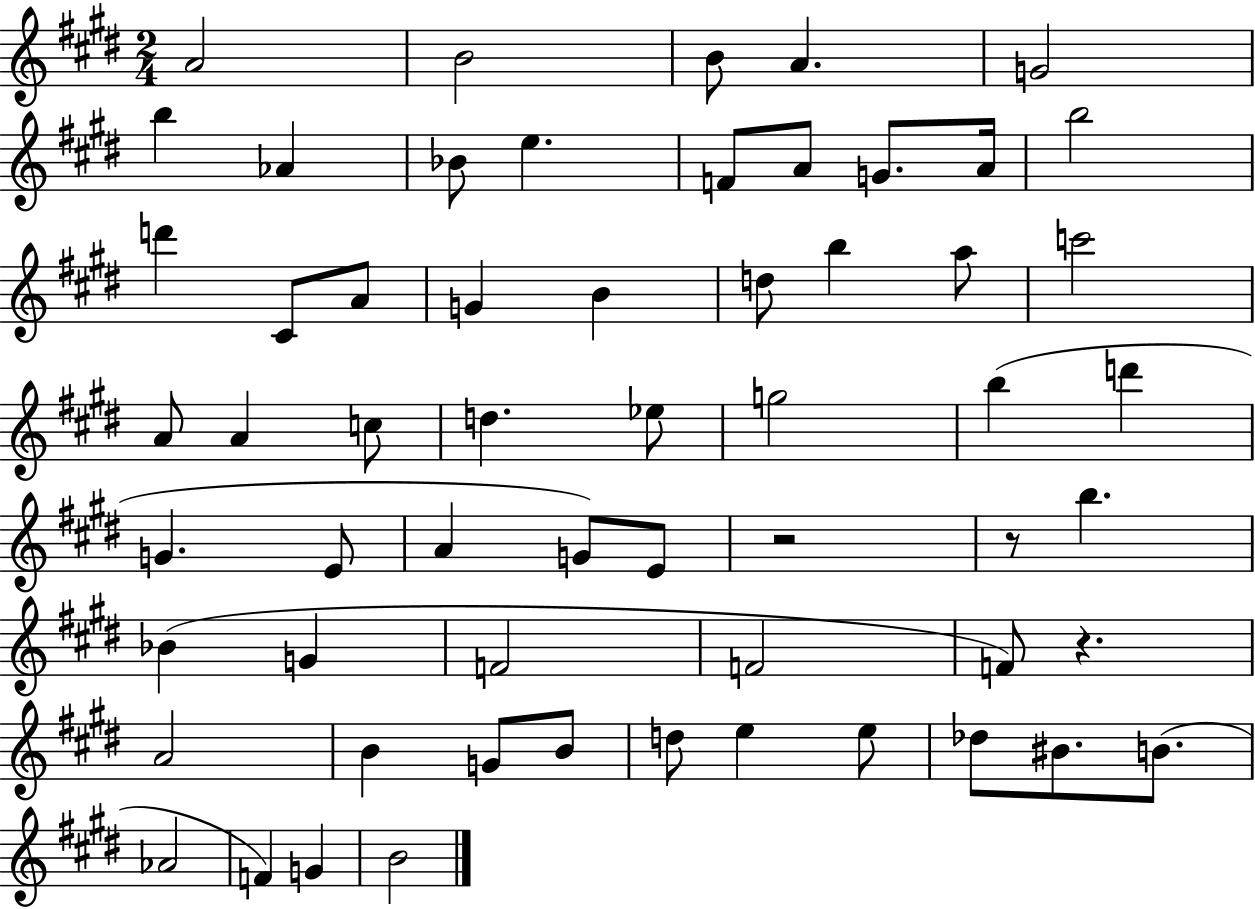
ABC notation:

X:1
T:
M:2/4
L:1/8
K:E
A4 | B4 | B A3 | =G4 |
b2 _A2 | _B e3 | =F A =G3/2 A/2 | b4 |
=d'2 C A | =G2 B2 | =d b2 a | =c'4 |
A A2 =c | =d3 _e | =g4 | (b2 =d'2 |
=G3 E | A2 =G) E | z4 | z b3 |
(_B2 =G2 | =F4 | =F4 | =F) z3 |
A4 | B2 =G B | =d e2 e | _d ^B3/2 (=B3/2 |
_A4 | =F2) =G2 | B4 |]